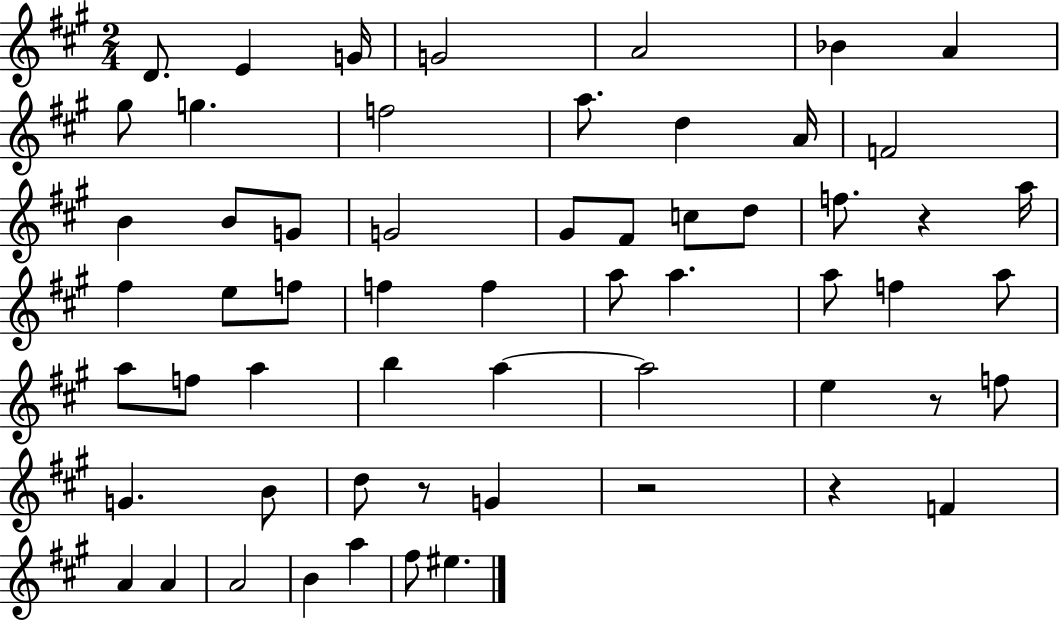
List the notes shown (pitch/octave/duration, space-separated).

D4/e. E4/q G4/s G4/h A4/h Bb4/q A4/q G#5/e G5/q. F5/h A5/e. D5/q A4/s F4/h B4/q B4/e G4/e G4/h G#4/e F#4/e C5/e D5/e F5/e. R/q A5/s F#5/q E5/e F5/e F5/q F5/q A5/e A5/q. A5/e F5/q A5/e A5/e F5/e A5/q B5/q A5/q A5/h E5/q R/e F5/e G4/q. B4/e D5/e R/e G4/q R/h R/q F4/q A4/q A4/q A4/h B4/q A5/q F#5/e E#5/q.